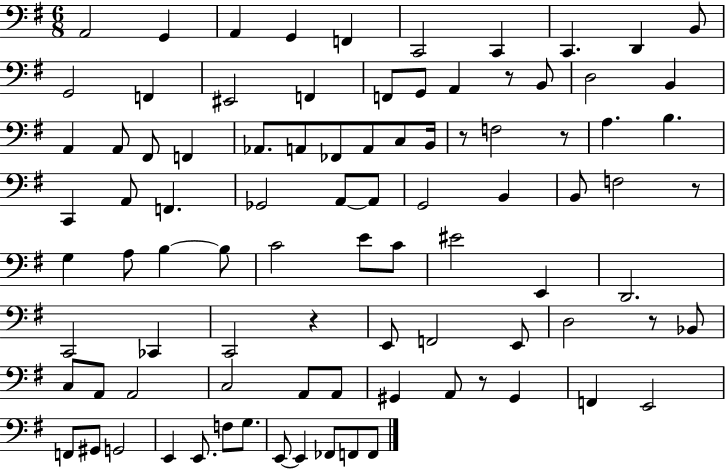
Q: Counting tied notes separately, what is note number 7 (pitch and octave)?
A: C2